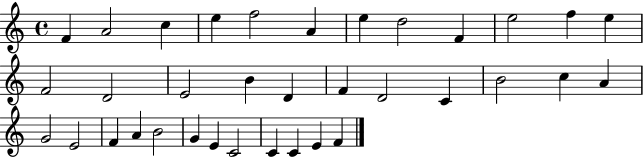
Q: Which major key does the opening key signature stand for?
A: C major